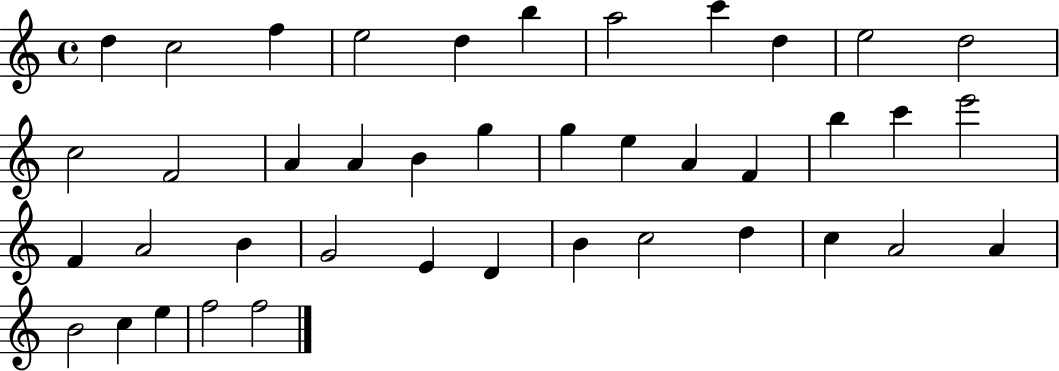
D5/q C5/h F5/q E5/h D5/q B5/q A5/h C6/q D5/q E5/h D5/h C5/h F4/h A4/q A4/q B4/q G5/q G5/q E5/q A4/q F4/q B5/q C6/q E6/h F4/q A4/h B4/q G4/h E4/q D4/q B4/q C5/h D5/q C5/q A4/h A4/q B4/h C5/q E5/q F5/h F5/h